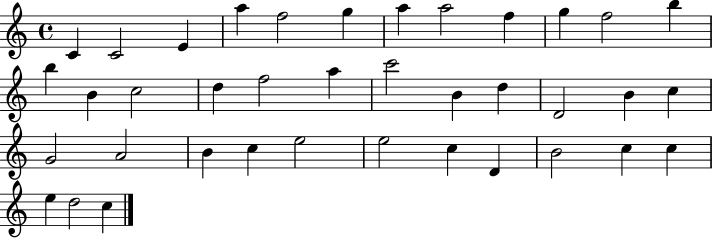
{
  \clef treble
  \time 4/4
  \defaultTimeSignature
  \key c \major
  c'4 c'2 e'4 | a''4 f''2 g''4 | a''4 a''2 f''4 | g''4 f''2 b''4 | \break b''4 b'4 c''2 | d''4 f''2 a''4 | c'''2 b'4 d''4 | d'2 b'4 c''4 | \break g'2 a'2 | b'4 c''4 e''2 | e''2 c''4 d'4 | b'2 c''4 c''4 | \break e''4 d''2 c''4 | \bar "|."
}